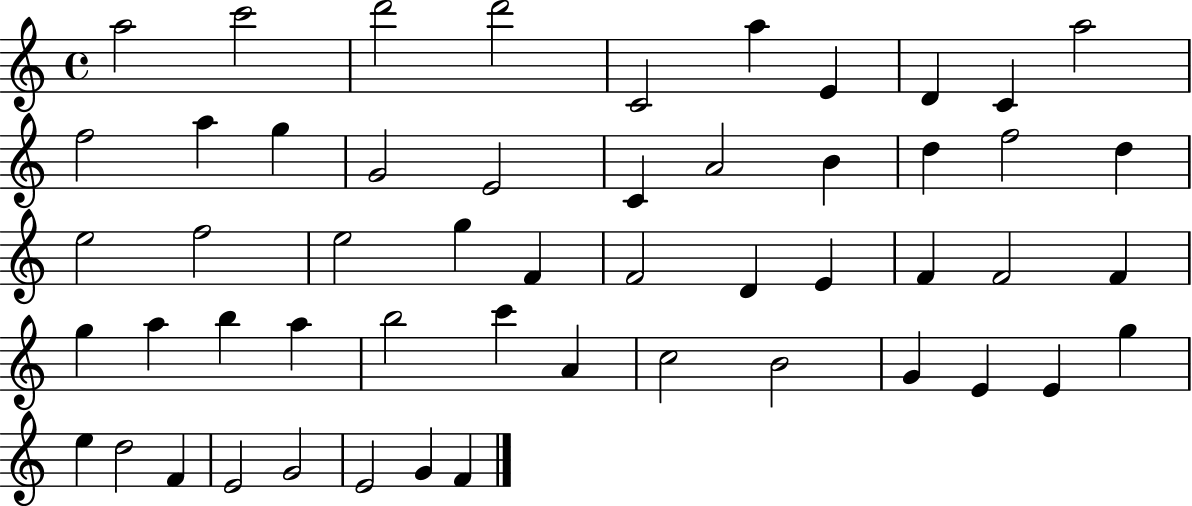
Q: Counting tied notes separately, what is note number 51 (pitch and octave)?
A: E4